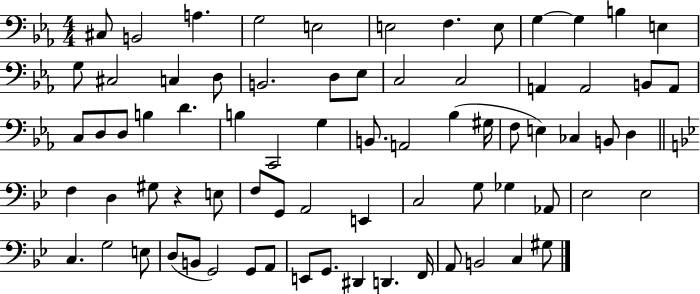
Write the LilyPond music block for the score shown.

{
  \clef bass
  \numericTimeSignature
  \time 4/4
  \key ees \major
  cis8 b,2 a4. | g2 e2 | e2 f4. e8 | g4~ g4 b4 e4 | \break g8 cis2 c4 d8 | b,2. d8 ees8 | c2 c2 | a,4 a,2 b,8 a,8 | \break c8 d8 d8 b4 d'4. | b4 c,2 g4 | b,8. a,2 bes4( gis16 | f8 e4) ces4 b,8 d4 | \break \bar "||" \break \key bes \major f4 d4 gis8 r4 e8 | f8 g,8 a,2 e,4 | c2 g8 ges4 aes,8 | ees2 ees2 | \break c4. g2 e8 | d8( b,8 g,2) g,8 a,8 | e,8 g,8. dis,4 d,4. f,16 | a,8 b,2 c4 gis8 | \break \bar "|."
}